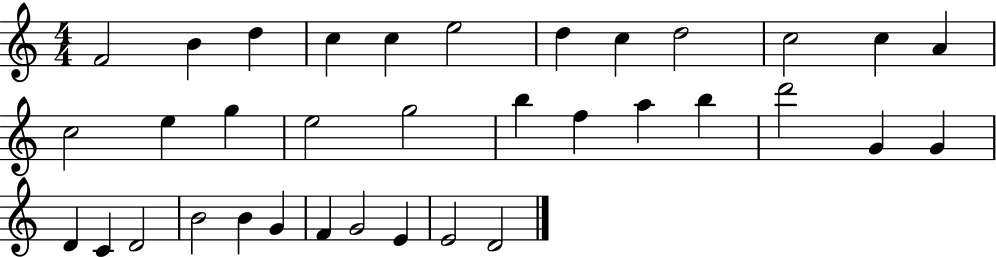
X:1
T:
M:4/4
L:1/8
K:C
F4 B2 d2 | c2 c2 e4 | d2 c2 d4 | c4 c2 A2 |
c4 e2 g2 | e4 g4 | b2 f2 a2 b2 | d'4 G2 G2 |
D2 C2 D4 | B4 B2 G2 | F2 G4 E2 | E4 D4 |]